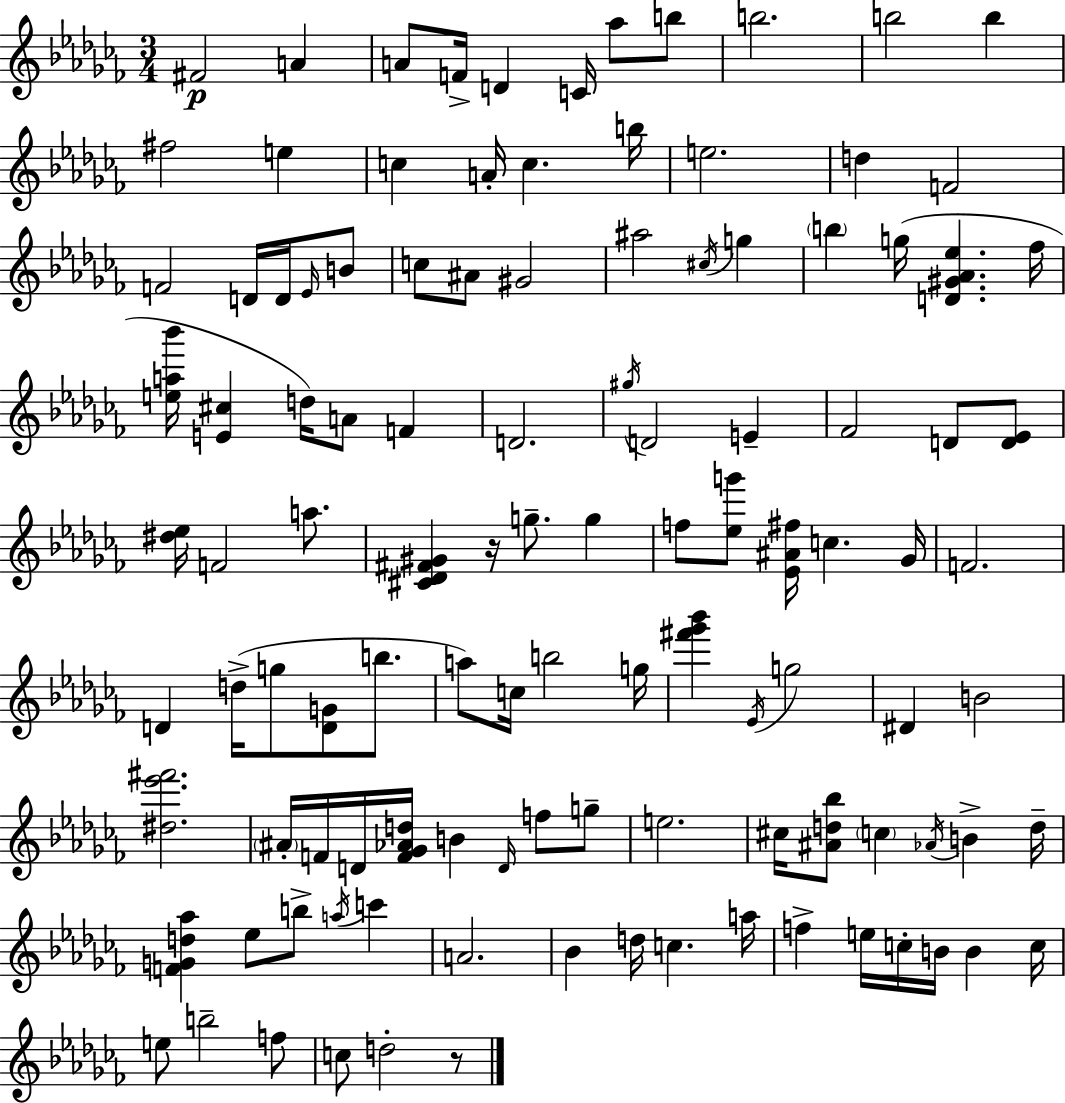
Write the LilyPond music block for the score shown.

{
  \clef treble
  \numericTimeSignature
  \time 3/4
  \key aes \minor
  fis'2\p a'4 | a'8 f'16-> d'4 c'16 aes''8 b''8 | b''2. | b''2 b''4 | \break fis''2 e''4 | c''4 a'16-. c''4. b''16 | e''2. | d''4 f'2 | \break f'2 d'16 d'16 \grace { ees'16 } b'8 | c''8 ais'8 gis'2 | ais''2 \acciaccatura { cis''16 } g''4 | \parenthesize b''4 g''16( <d' gis' aes' ees''>4. fes''16 | \break <e'' a'' bes'''>16 <e' cis''>4 d''16) a'8 f'4 | d'2. | \acciaccatura { gis''16 } d'2 e'4-- | fes'2 d'8 <d' ees'>8 | \break <dis'' ees''>16 f'2 a''8. | <cis' des' fis' gis'>4 r16 g''8.-- g''4 | f''8 <ees'' g'''>8 <ees' ais' fis''>16 c''4. ges'16 | f'2. | \break d'4 d''16->( g''8 <d' g'>8 b''8. | a''8) c''16 b''2 g''16 | <fis''' ges''' bes'''>4 \acciaccatura { ees'16 } g''2 | dis'4 b'2 | \break <dis'' ees''' fis'''>2. | \parenthesize ais'16-. f'16 d'16 <f' ges' aes' d''>16 b'4 \grace { d'16 } f''8 g''8-- | e''2. | cis''16 <ais' d'' bes''>8 \parenthesize c''4 \acciaccatura { aes'16 } b'4-> d''16-- | \break <f' g' d'' aes''>4 ees''8 b''8-> \acciaccatura { a''16 } c'''4 | a'2. | bes'4 d''16 c''4. a''16 | f''4-> e''16 c''16-. b'16 b'4 c''16 | \break e''8 b''2-- f''8 | c''8 d''2-. r8 | \bar "|."
}